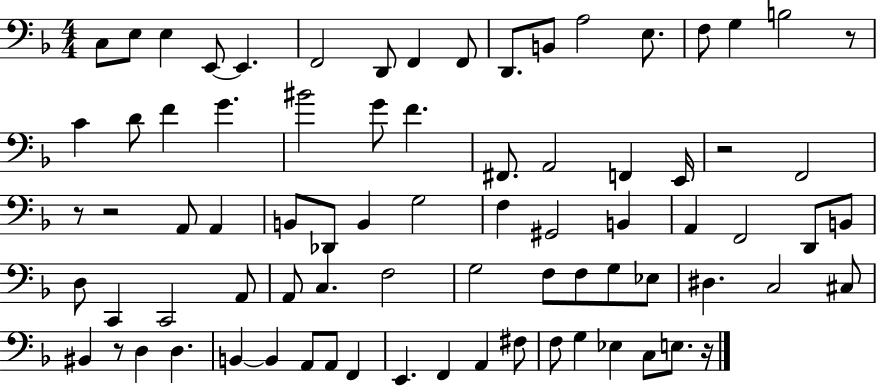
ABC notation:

X:1
T:
M:4/4
L:1/8
K:F clef=bass
C, E, E,2 E,,- E,,3 | F,,4 D,, F,,2 F,, | D,,3/2 =B,, A,4 E,3/2 | F, G,2 =B,4 z |
C2 D F2 G3 | ^B4 G F3 | ^F,,3/2 A,,4 =F,,2 E,,/2 | z4 F,,4 |
z z4 A,, A,,2 | =B,, _D,, =B,,2 G,4 | F,2 ^G,,4 =B,,2 | A,,2 F,,4 D,, =B,, |
D, C,,2 C,,4 A,, | A,, C,3 F,4 | G,4 F, F, G, _E, | ^D,3 C,4 ^C, |
^B,,2 z D,2 D,3 | =B,,2- =B,,2 A,, A,, F,,2 | E,,3 F,,2 A,,2 ^F, | F, G,2 _E,2 C, =E,3/2 z/2 |]